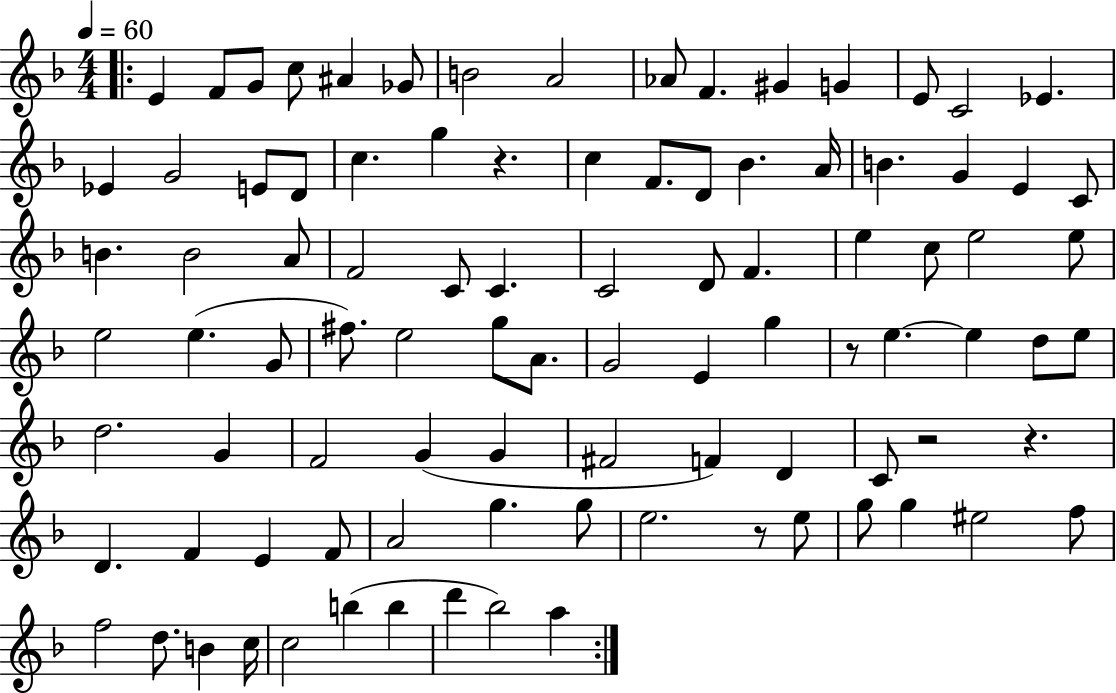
{
  \clef treble
  \numericTimeSignature
  \time 4/4
  \key f \major
  \tempo 4 = 60
  \repeat volta 2 { \bar ".|:" e'4 f'8 g'8 c''8 ais'4 ges'8 | b'2 a'2 | aes'8 f'4. gis'4 g'4 | e'8 c'2 ees'4. | \break ees'4 g'2 e'8 d'8 | c''4. g''4 r4. | c''4 f'8. d'8 bes'4. a'16 | b'4. g'4 e'4 c'8 | \break b'4. b'2 a'8 | f'2 c'8 c'4. | c'2 d'8 f'4. | e''4 c''8 e''2 e''8 | \break e''2 e''4.( g'8 | fis''8.) e''2 g''8 a'8. | g'2 e'4 g''4 | r8 e''4.~ e''4 d''8 e''8 | \break d''2. g'4 | f'2 g'4( g'4 | fis'2 f'4) d'4 | c'8 r2 r4. | \break d'4. f'4 e'4 f'8 | a'2 g''4. g''8 | e''2. r8 e''8 | g''8 g''4 eis''2 f''8 | \break f''2 d''8. b'4 c''16 | c''2 b''4( b''4 | d'''4 bes''2) a''4 | }
}